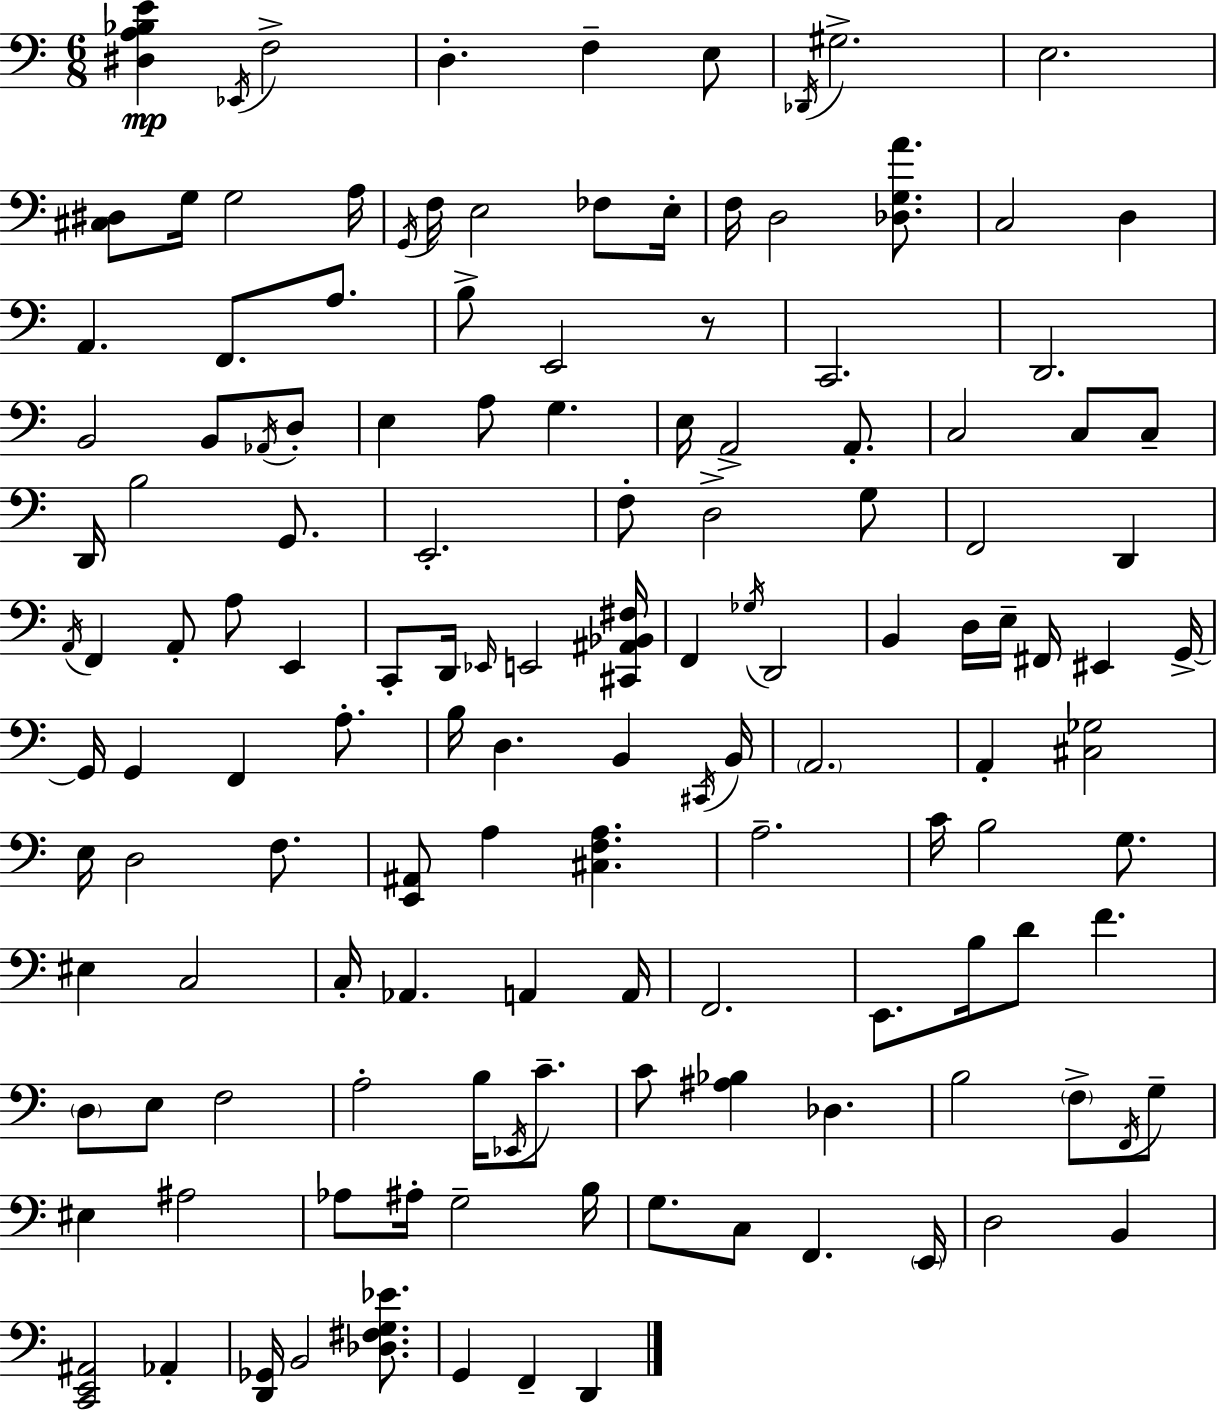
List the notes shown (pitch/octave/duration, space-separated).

[D#3,A3,Bb3,E4]/q {Eb2/s} F3/h D3/q. F3/q E3/e {Db2/s} G#3/h. E3/h. [C#3,D#3]/e G3/s G3/h A3/s {G2/s} F3/s E3/h Fb3/e E3/s F3/s D3/h [Db3,G3,A4]/e. C3/h D3/q A2/q. F2/e. A3/e. B3/e E2/h R/e C2/h. D2/h. B2/h B2/e {Ab2/s} D3/e E3/q A3/e G3/q. E3/s A2/h A2/e. C3/h C3/e C3/e D2/s B3/h G2/e. E2/h. F3/e D3/h G3/e F2/h D2/q {A2/s} F2/q A2/e A3/e E2/q C2/e D2/s {Eb2/s} E2/h [C#2,A#2,Bb2,F#3]/s F2/q {Gb3/s} D2/h B2/q D3/s E3/s F#2/s E#2/q G2/s G2/s G2/q F2/q A3/e. B3/s D3/q. B2/q {C#2/s} B2/s A2/h. A2/q [C#3,Gb3]/h E3/s D3/h F3/e. [E2,A#2]/e A3/q [C#3,F3,A3]/q. A3/h. C4/s B3/h G3/e. E#3/q C3/h C3/s Ab2/q. A2/q A2/s F2/h. E2/e. B3/s D4/e F4/q. D3/e E3/e F3/h A3/h B3/s {Eb2/s} C4/e. C4/e [A#3,Bb3]/q Db3/q. B3/h F3/e {F2/s} G3/e E#3/q A#3/h Ab3/e A#3/s G3/h B3/s G3/e. C3/e F2/q. E2/s D3/h B2/q [C2,E2,A#2]/h Ab2/q [D2,Gb2]/s B2/h [Db3,F#3,G3,Eb4]/e. G2/q F2/q D2/q